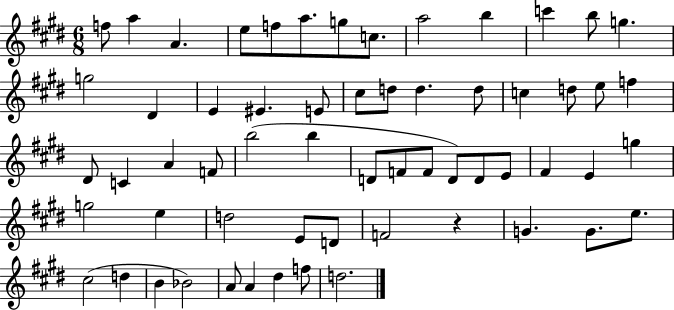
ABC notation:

X:1
T:
M:6/8
L:1/8
K:E
=f a2 A3 | e =f a3/2 =g =c3/2 | a4 b2 | =c'2 b =g3 |
=g4 D2 | E2 ^E3 =E | c =d =d3 =d | =c2 =d e =f2 |
D =C2 A2 =F | (b4 b2 | =D =F =F =D) =D E | F2 E2 =g2 |
=g4 e2 | =d4 E =D | =F4 z2 | =G3 =G3/2 e3/2 |
(c4 =d2 | B2 _B4) | A A2 d2 =f | =d6 |]